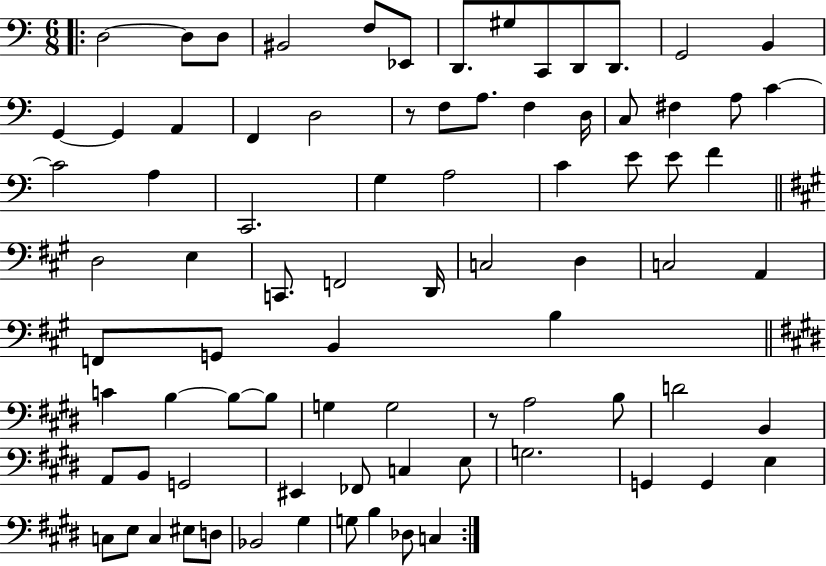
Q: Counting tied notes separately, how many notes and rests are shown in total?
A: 82